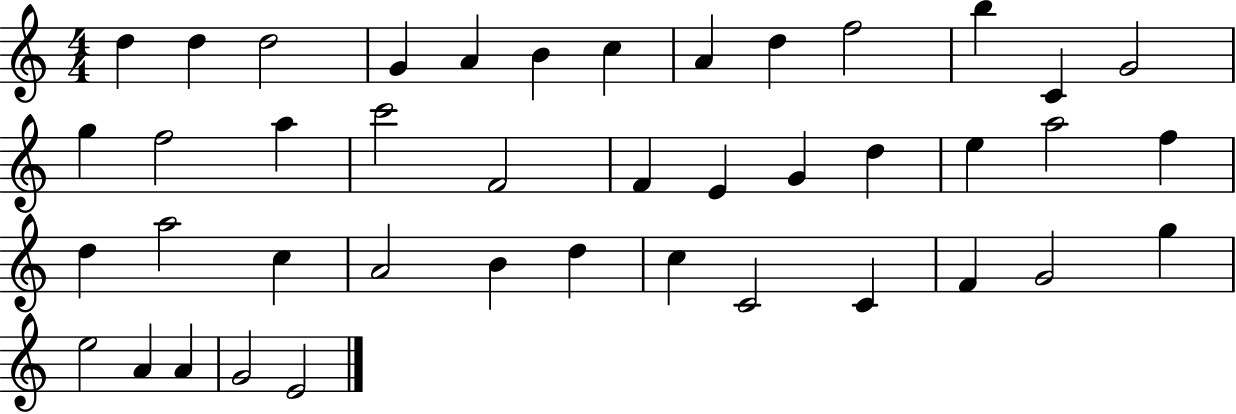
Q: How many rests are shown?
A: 0